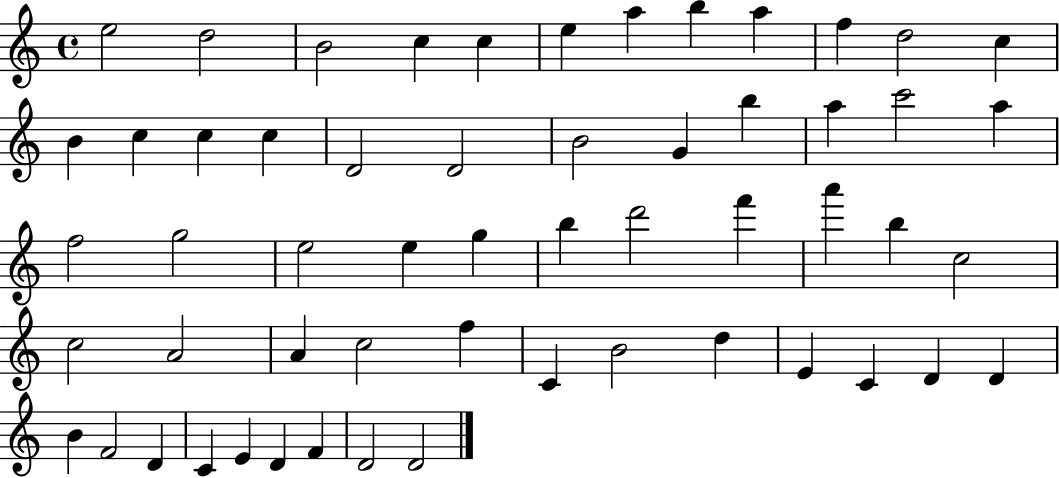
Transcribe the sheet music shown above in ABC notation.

X:1
T:
M:C
L:1/8
K:C
e4 d4 | B4 c2 c2 | e2 a2 b2 a2 | f2 d4 c2 |
B2 c2 c2 c2 | D4 D4 | B4 G2 b2 | a2 c'4 a2 |
f4 g4 | e4 e2 g2 | b2 d'4 f'2 | a'2 b2 c4 |
c4 A4 | A2 c4 f2 | C2 B4 d2 | E2 C2 D2 D2 |
B2 F4 D2 | C2 E2 D2 F2 | D4 D4 |]